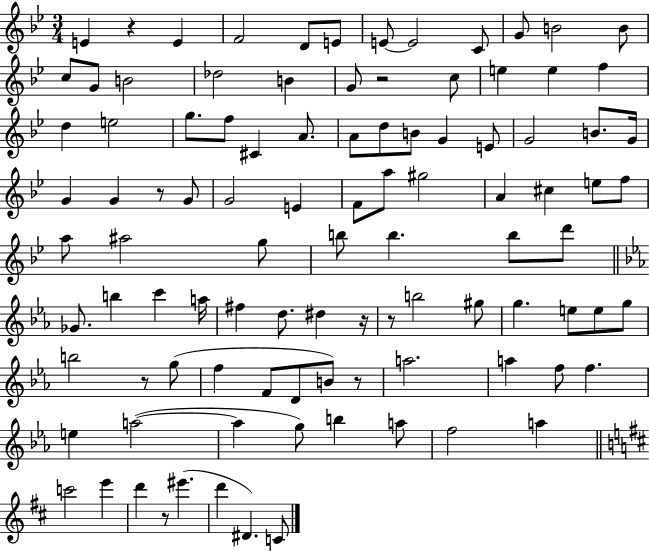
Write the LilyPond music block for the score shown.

{
  \clef treble
  \numericTimeSignature
  \time 3/4
  \key bes \major
  e'4 r4 e'4 | f'2 d'8 e'8 | e'8~ e'2 c'8 | g'8 b'2 b'8 | \break c''8 g'8 b'2 | des''2 b'4 | g'8 r2 c''8 | e''4 e''4 f''4 | \break d''4 e''2 | g''8. f''8 cis'4 a'8. | a'8 d''8 b'8 g'4 e'8 | g'2 b'8. g'16 | \break g'4 g'4 r8 g'8 | g'2 e'4 | f'8 a''8 gis''2 | a'4 cis''4 e''8 f''8 | \break a''8 ais''2 g''8 | b''8 b''4. b''8 d'''8 | \bar "||" \break \key ees \major ges'8. b''4 c'''4 a''16 | fis''4 d''8. dis''4 r16 | r8 b''2 gis''8 | g''4. e''8 e''8 g''8 | \break b''2 r8 g''8( | f''4 f'8 d'8 b'8) r8 | a''2. | a''4 f''8 f''4. | \break e''4 a''2~( | a''4 g''8) b''4 a''8 | f''2 a''4 | \bar "||" \break \key b \minor c'''2 e'''4 | d'''4 r8 eis'''4.( | d'''4 dis'4.) c'8 | \bar "|."
}